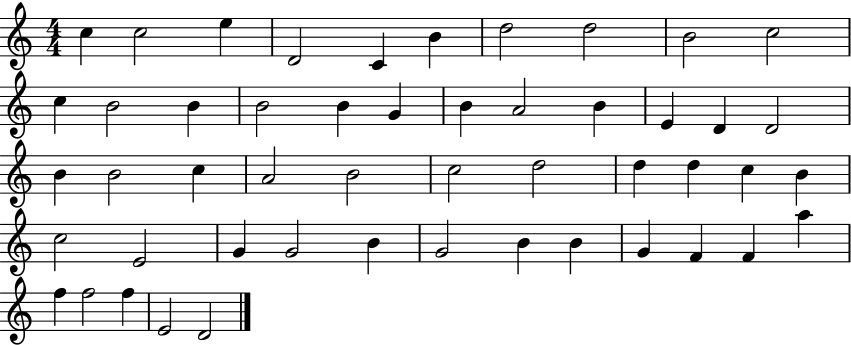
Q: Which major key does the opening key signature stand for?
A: C major